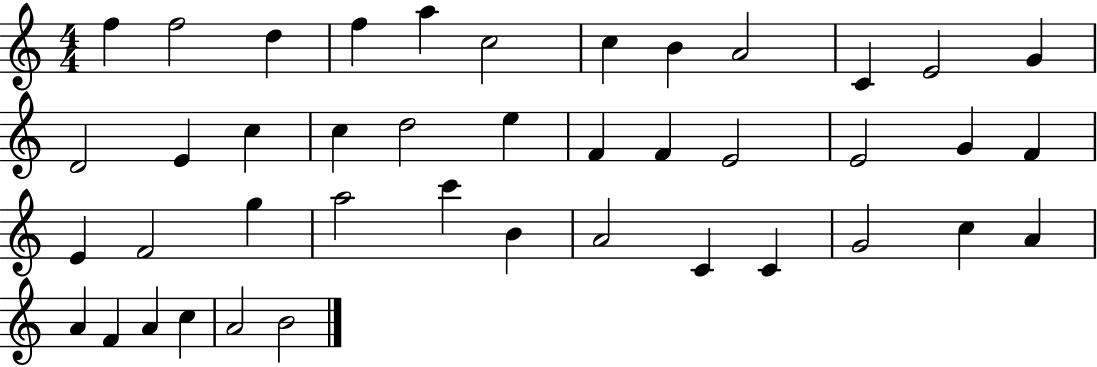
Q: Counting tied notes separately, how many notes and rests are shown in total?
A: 42